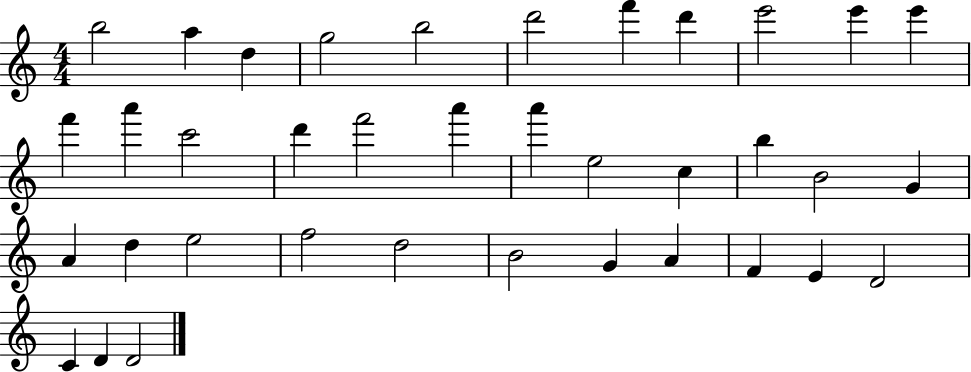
X:1
T:
M:4/4
L:1/8
K:C
b4 a2 d2 | g4 b4 | d'4 f'2 d'2 | e'4 e'2 e'2 |
f'2 a'2 c'4 | d'2 f'4 a'2 | a'2 e4 c2 | b2 B4 G2 |
A2 d2 e4 | f4 d4 | B4 G2 A2 | F2 E2 D4 |
C2 D2 D4 |]